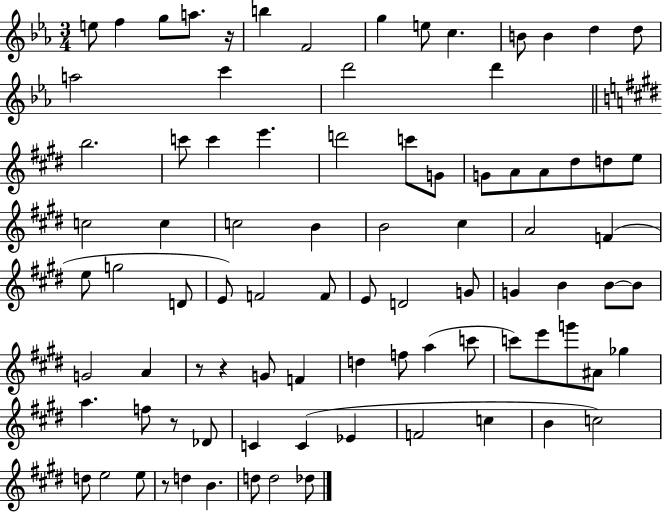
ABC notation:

X:1
T:
M:3/4
L:1/8
K:Eb
=e f2 g =a3/2 z/2 | =b2 F4 | g2 =e c3 | =B =B2 d2 d |
=a4 c'2 | d'4 d'2 ||
K:E
b6 | =c' =c'2 e'3 | =d'4 =c' =G | =G A A d =d e |
=c4 =c2 | =c4 B2 | B4 c2 | A4 (=F2 |
e =g4 =D | E) =F4 =F | E =D4 =G | =G2 B2 B- B |
=G4 A2 | z z2 =G =F2 | =d2 =f (a2 =c' | =c') e' =g' ^A _g2 |
a3 =f z _D | =C2 (=C2 _E2 | =F4 =c2 | B2 =c4) |
=d e4 e | z =d2 B3 | =d =d4 _d |]